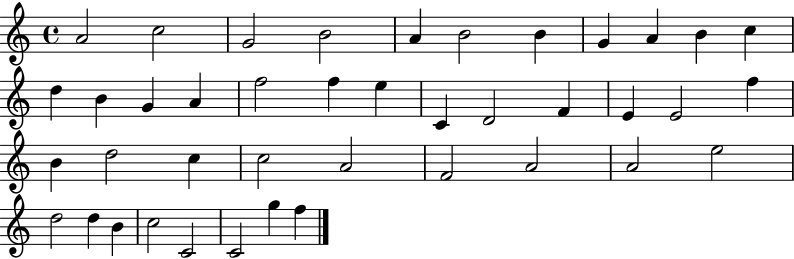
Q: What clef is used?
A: treble